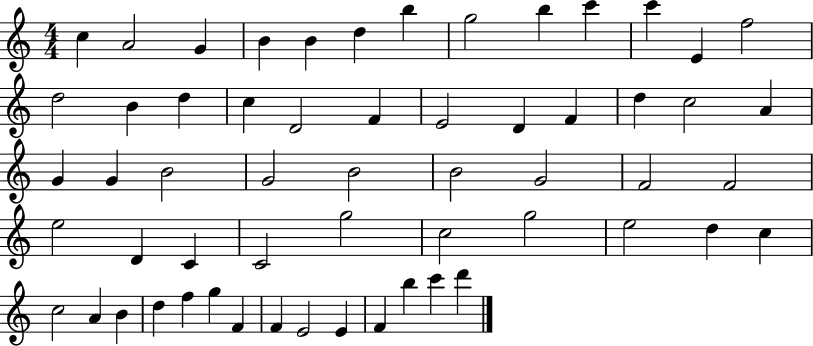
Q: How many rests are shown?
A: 0